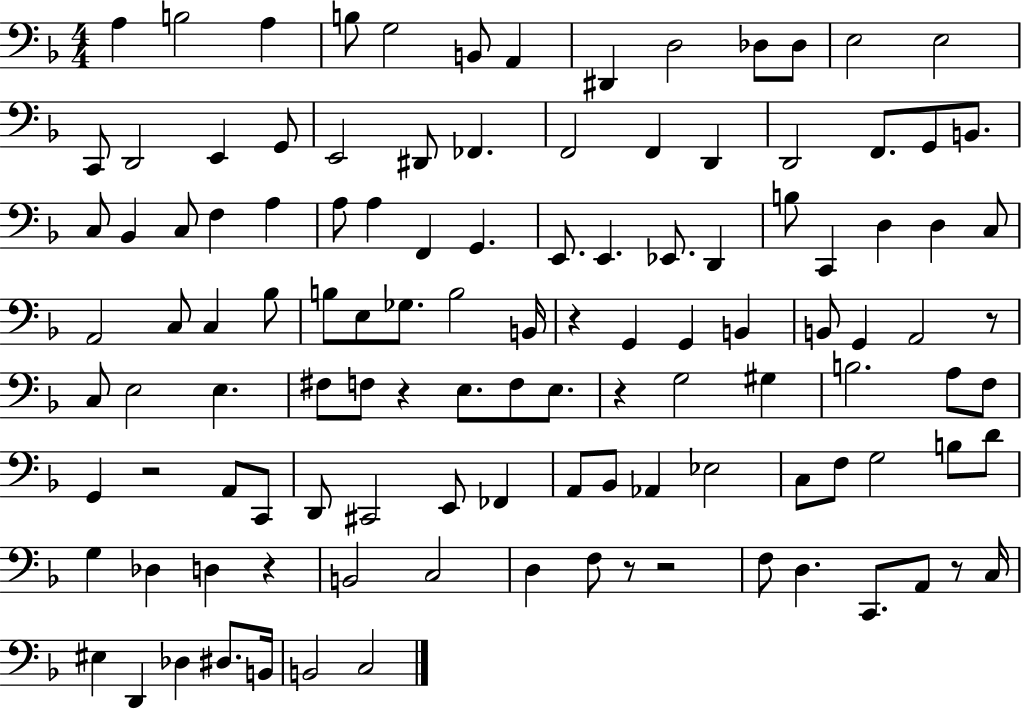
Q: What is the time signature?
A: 4/4